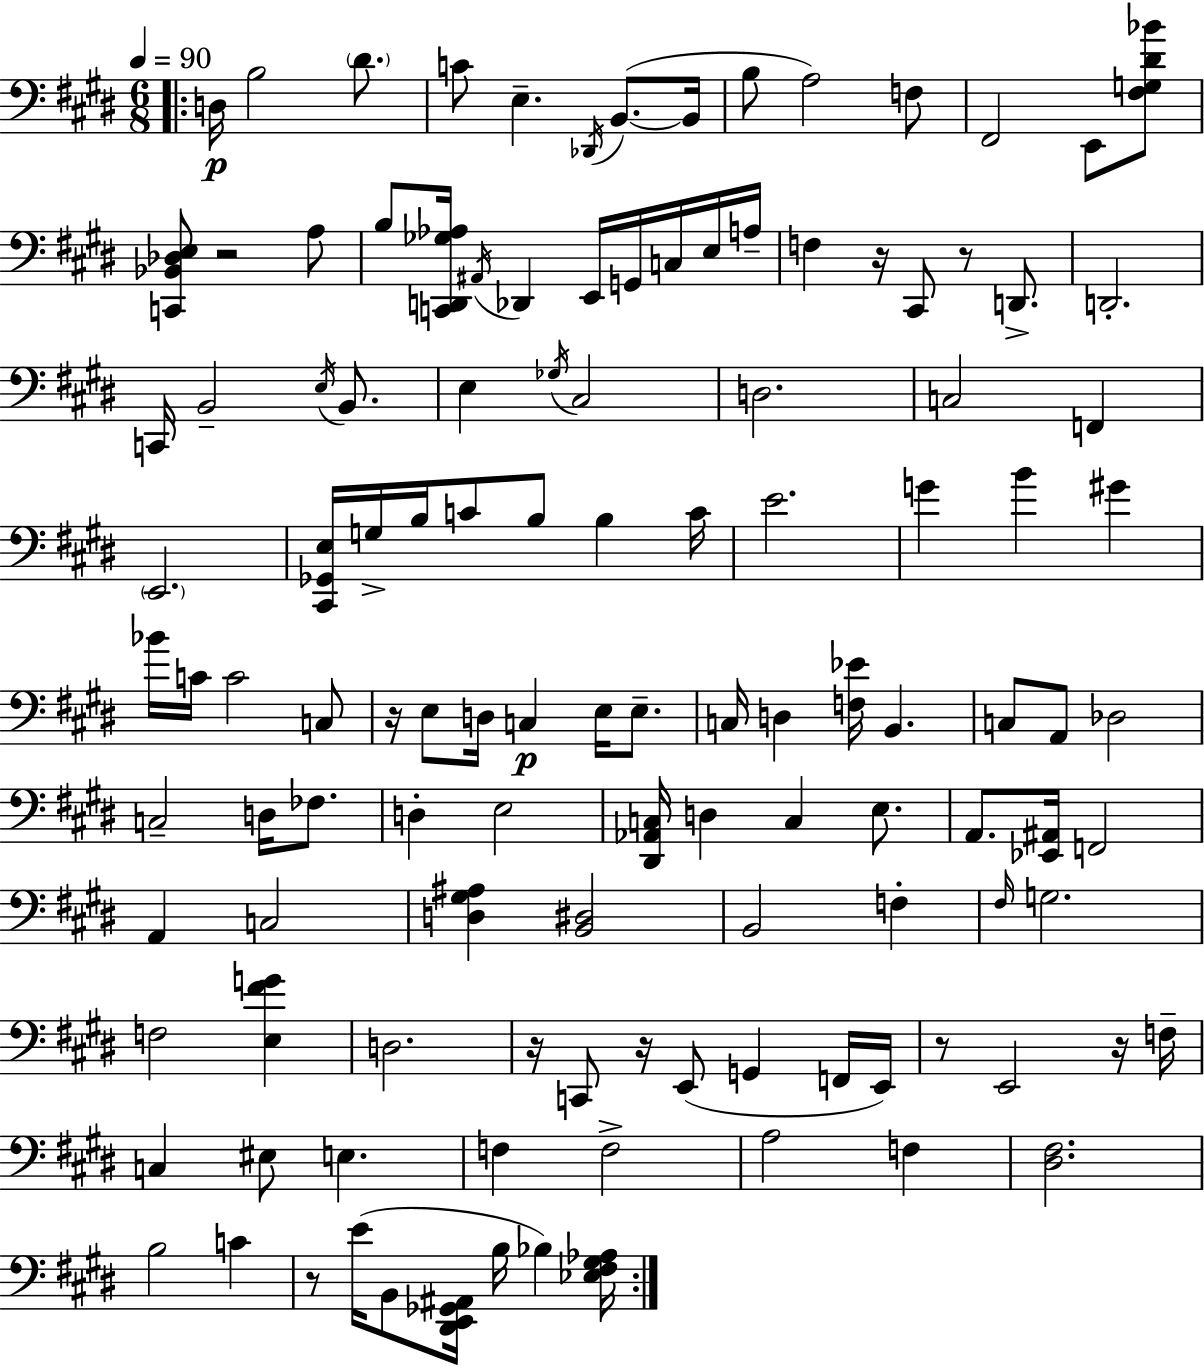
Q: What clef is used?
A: bass